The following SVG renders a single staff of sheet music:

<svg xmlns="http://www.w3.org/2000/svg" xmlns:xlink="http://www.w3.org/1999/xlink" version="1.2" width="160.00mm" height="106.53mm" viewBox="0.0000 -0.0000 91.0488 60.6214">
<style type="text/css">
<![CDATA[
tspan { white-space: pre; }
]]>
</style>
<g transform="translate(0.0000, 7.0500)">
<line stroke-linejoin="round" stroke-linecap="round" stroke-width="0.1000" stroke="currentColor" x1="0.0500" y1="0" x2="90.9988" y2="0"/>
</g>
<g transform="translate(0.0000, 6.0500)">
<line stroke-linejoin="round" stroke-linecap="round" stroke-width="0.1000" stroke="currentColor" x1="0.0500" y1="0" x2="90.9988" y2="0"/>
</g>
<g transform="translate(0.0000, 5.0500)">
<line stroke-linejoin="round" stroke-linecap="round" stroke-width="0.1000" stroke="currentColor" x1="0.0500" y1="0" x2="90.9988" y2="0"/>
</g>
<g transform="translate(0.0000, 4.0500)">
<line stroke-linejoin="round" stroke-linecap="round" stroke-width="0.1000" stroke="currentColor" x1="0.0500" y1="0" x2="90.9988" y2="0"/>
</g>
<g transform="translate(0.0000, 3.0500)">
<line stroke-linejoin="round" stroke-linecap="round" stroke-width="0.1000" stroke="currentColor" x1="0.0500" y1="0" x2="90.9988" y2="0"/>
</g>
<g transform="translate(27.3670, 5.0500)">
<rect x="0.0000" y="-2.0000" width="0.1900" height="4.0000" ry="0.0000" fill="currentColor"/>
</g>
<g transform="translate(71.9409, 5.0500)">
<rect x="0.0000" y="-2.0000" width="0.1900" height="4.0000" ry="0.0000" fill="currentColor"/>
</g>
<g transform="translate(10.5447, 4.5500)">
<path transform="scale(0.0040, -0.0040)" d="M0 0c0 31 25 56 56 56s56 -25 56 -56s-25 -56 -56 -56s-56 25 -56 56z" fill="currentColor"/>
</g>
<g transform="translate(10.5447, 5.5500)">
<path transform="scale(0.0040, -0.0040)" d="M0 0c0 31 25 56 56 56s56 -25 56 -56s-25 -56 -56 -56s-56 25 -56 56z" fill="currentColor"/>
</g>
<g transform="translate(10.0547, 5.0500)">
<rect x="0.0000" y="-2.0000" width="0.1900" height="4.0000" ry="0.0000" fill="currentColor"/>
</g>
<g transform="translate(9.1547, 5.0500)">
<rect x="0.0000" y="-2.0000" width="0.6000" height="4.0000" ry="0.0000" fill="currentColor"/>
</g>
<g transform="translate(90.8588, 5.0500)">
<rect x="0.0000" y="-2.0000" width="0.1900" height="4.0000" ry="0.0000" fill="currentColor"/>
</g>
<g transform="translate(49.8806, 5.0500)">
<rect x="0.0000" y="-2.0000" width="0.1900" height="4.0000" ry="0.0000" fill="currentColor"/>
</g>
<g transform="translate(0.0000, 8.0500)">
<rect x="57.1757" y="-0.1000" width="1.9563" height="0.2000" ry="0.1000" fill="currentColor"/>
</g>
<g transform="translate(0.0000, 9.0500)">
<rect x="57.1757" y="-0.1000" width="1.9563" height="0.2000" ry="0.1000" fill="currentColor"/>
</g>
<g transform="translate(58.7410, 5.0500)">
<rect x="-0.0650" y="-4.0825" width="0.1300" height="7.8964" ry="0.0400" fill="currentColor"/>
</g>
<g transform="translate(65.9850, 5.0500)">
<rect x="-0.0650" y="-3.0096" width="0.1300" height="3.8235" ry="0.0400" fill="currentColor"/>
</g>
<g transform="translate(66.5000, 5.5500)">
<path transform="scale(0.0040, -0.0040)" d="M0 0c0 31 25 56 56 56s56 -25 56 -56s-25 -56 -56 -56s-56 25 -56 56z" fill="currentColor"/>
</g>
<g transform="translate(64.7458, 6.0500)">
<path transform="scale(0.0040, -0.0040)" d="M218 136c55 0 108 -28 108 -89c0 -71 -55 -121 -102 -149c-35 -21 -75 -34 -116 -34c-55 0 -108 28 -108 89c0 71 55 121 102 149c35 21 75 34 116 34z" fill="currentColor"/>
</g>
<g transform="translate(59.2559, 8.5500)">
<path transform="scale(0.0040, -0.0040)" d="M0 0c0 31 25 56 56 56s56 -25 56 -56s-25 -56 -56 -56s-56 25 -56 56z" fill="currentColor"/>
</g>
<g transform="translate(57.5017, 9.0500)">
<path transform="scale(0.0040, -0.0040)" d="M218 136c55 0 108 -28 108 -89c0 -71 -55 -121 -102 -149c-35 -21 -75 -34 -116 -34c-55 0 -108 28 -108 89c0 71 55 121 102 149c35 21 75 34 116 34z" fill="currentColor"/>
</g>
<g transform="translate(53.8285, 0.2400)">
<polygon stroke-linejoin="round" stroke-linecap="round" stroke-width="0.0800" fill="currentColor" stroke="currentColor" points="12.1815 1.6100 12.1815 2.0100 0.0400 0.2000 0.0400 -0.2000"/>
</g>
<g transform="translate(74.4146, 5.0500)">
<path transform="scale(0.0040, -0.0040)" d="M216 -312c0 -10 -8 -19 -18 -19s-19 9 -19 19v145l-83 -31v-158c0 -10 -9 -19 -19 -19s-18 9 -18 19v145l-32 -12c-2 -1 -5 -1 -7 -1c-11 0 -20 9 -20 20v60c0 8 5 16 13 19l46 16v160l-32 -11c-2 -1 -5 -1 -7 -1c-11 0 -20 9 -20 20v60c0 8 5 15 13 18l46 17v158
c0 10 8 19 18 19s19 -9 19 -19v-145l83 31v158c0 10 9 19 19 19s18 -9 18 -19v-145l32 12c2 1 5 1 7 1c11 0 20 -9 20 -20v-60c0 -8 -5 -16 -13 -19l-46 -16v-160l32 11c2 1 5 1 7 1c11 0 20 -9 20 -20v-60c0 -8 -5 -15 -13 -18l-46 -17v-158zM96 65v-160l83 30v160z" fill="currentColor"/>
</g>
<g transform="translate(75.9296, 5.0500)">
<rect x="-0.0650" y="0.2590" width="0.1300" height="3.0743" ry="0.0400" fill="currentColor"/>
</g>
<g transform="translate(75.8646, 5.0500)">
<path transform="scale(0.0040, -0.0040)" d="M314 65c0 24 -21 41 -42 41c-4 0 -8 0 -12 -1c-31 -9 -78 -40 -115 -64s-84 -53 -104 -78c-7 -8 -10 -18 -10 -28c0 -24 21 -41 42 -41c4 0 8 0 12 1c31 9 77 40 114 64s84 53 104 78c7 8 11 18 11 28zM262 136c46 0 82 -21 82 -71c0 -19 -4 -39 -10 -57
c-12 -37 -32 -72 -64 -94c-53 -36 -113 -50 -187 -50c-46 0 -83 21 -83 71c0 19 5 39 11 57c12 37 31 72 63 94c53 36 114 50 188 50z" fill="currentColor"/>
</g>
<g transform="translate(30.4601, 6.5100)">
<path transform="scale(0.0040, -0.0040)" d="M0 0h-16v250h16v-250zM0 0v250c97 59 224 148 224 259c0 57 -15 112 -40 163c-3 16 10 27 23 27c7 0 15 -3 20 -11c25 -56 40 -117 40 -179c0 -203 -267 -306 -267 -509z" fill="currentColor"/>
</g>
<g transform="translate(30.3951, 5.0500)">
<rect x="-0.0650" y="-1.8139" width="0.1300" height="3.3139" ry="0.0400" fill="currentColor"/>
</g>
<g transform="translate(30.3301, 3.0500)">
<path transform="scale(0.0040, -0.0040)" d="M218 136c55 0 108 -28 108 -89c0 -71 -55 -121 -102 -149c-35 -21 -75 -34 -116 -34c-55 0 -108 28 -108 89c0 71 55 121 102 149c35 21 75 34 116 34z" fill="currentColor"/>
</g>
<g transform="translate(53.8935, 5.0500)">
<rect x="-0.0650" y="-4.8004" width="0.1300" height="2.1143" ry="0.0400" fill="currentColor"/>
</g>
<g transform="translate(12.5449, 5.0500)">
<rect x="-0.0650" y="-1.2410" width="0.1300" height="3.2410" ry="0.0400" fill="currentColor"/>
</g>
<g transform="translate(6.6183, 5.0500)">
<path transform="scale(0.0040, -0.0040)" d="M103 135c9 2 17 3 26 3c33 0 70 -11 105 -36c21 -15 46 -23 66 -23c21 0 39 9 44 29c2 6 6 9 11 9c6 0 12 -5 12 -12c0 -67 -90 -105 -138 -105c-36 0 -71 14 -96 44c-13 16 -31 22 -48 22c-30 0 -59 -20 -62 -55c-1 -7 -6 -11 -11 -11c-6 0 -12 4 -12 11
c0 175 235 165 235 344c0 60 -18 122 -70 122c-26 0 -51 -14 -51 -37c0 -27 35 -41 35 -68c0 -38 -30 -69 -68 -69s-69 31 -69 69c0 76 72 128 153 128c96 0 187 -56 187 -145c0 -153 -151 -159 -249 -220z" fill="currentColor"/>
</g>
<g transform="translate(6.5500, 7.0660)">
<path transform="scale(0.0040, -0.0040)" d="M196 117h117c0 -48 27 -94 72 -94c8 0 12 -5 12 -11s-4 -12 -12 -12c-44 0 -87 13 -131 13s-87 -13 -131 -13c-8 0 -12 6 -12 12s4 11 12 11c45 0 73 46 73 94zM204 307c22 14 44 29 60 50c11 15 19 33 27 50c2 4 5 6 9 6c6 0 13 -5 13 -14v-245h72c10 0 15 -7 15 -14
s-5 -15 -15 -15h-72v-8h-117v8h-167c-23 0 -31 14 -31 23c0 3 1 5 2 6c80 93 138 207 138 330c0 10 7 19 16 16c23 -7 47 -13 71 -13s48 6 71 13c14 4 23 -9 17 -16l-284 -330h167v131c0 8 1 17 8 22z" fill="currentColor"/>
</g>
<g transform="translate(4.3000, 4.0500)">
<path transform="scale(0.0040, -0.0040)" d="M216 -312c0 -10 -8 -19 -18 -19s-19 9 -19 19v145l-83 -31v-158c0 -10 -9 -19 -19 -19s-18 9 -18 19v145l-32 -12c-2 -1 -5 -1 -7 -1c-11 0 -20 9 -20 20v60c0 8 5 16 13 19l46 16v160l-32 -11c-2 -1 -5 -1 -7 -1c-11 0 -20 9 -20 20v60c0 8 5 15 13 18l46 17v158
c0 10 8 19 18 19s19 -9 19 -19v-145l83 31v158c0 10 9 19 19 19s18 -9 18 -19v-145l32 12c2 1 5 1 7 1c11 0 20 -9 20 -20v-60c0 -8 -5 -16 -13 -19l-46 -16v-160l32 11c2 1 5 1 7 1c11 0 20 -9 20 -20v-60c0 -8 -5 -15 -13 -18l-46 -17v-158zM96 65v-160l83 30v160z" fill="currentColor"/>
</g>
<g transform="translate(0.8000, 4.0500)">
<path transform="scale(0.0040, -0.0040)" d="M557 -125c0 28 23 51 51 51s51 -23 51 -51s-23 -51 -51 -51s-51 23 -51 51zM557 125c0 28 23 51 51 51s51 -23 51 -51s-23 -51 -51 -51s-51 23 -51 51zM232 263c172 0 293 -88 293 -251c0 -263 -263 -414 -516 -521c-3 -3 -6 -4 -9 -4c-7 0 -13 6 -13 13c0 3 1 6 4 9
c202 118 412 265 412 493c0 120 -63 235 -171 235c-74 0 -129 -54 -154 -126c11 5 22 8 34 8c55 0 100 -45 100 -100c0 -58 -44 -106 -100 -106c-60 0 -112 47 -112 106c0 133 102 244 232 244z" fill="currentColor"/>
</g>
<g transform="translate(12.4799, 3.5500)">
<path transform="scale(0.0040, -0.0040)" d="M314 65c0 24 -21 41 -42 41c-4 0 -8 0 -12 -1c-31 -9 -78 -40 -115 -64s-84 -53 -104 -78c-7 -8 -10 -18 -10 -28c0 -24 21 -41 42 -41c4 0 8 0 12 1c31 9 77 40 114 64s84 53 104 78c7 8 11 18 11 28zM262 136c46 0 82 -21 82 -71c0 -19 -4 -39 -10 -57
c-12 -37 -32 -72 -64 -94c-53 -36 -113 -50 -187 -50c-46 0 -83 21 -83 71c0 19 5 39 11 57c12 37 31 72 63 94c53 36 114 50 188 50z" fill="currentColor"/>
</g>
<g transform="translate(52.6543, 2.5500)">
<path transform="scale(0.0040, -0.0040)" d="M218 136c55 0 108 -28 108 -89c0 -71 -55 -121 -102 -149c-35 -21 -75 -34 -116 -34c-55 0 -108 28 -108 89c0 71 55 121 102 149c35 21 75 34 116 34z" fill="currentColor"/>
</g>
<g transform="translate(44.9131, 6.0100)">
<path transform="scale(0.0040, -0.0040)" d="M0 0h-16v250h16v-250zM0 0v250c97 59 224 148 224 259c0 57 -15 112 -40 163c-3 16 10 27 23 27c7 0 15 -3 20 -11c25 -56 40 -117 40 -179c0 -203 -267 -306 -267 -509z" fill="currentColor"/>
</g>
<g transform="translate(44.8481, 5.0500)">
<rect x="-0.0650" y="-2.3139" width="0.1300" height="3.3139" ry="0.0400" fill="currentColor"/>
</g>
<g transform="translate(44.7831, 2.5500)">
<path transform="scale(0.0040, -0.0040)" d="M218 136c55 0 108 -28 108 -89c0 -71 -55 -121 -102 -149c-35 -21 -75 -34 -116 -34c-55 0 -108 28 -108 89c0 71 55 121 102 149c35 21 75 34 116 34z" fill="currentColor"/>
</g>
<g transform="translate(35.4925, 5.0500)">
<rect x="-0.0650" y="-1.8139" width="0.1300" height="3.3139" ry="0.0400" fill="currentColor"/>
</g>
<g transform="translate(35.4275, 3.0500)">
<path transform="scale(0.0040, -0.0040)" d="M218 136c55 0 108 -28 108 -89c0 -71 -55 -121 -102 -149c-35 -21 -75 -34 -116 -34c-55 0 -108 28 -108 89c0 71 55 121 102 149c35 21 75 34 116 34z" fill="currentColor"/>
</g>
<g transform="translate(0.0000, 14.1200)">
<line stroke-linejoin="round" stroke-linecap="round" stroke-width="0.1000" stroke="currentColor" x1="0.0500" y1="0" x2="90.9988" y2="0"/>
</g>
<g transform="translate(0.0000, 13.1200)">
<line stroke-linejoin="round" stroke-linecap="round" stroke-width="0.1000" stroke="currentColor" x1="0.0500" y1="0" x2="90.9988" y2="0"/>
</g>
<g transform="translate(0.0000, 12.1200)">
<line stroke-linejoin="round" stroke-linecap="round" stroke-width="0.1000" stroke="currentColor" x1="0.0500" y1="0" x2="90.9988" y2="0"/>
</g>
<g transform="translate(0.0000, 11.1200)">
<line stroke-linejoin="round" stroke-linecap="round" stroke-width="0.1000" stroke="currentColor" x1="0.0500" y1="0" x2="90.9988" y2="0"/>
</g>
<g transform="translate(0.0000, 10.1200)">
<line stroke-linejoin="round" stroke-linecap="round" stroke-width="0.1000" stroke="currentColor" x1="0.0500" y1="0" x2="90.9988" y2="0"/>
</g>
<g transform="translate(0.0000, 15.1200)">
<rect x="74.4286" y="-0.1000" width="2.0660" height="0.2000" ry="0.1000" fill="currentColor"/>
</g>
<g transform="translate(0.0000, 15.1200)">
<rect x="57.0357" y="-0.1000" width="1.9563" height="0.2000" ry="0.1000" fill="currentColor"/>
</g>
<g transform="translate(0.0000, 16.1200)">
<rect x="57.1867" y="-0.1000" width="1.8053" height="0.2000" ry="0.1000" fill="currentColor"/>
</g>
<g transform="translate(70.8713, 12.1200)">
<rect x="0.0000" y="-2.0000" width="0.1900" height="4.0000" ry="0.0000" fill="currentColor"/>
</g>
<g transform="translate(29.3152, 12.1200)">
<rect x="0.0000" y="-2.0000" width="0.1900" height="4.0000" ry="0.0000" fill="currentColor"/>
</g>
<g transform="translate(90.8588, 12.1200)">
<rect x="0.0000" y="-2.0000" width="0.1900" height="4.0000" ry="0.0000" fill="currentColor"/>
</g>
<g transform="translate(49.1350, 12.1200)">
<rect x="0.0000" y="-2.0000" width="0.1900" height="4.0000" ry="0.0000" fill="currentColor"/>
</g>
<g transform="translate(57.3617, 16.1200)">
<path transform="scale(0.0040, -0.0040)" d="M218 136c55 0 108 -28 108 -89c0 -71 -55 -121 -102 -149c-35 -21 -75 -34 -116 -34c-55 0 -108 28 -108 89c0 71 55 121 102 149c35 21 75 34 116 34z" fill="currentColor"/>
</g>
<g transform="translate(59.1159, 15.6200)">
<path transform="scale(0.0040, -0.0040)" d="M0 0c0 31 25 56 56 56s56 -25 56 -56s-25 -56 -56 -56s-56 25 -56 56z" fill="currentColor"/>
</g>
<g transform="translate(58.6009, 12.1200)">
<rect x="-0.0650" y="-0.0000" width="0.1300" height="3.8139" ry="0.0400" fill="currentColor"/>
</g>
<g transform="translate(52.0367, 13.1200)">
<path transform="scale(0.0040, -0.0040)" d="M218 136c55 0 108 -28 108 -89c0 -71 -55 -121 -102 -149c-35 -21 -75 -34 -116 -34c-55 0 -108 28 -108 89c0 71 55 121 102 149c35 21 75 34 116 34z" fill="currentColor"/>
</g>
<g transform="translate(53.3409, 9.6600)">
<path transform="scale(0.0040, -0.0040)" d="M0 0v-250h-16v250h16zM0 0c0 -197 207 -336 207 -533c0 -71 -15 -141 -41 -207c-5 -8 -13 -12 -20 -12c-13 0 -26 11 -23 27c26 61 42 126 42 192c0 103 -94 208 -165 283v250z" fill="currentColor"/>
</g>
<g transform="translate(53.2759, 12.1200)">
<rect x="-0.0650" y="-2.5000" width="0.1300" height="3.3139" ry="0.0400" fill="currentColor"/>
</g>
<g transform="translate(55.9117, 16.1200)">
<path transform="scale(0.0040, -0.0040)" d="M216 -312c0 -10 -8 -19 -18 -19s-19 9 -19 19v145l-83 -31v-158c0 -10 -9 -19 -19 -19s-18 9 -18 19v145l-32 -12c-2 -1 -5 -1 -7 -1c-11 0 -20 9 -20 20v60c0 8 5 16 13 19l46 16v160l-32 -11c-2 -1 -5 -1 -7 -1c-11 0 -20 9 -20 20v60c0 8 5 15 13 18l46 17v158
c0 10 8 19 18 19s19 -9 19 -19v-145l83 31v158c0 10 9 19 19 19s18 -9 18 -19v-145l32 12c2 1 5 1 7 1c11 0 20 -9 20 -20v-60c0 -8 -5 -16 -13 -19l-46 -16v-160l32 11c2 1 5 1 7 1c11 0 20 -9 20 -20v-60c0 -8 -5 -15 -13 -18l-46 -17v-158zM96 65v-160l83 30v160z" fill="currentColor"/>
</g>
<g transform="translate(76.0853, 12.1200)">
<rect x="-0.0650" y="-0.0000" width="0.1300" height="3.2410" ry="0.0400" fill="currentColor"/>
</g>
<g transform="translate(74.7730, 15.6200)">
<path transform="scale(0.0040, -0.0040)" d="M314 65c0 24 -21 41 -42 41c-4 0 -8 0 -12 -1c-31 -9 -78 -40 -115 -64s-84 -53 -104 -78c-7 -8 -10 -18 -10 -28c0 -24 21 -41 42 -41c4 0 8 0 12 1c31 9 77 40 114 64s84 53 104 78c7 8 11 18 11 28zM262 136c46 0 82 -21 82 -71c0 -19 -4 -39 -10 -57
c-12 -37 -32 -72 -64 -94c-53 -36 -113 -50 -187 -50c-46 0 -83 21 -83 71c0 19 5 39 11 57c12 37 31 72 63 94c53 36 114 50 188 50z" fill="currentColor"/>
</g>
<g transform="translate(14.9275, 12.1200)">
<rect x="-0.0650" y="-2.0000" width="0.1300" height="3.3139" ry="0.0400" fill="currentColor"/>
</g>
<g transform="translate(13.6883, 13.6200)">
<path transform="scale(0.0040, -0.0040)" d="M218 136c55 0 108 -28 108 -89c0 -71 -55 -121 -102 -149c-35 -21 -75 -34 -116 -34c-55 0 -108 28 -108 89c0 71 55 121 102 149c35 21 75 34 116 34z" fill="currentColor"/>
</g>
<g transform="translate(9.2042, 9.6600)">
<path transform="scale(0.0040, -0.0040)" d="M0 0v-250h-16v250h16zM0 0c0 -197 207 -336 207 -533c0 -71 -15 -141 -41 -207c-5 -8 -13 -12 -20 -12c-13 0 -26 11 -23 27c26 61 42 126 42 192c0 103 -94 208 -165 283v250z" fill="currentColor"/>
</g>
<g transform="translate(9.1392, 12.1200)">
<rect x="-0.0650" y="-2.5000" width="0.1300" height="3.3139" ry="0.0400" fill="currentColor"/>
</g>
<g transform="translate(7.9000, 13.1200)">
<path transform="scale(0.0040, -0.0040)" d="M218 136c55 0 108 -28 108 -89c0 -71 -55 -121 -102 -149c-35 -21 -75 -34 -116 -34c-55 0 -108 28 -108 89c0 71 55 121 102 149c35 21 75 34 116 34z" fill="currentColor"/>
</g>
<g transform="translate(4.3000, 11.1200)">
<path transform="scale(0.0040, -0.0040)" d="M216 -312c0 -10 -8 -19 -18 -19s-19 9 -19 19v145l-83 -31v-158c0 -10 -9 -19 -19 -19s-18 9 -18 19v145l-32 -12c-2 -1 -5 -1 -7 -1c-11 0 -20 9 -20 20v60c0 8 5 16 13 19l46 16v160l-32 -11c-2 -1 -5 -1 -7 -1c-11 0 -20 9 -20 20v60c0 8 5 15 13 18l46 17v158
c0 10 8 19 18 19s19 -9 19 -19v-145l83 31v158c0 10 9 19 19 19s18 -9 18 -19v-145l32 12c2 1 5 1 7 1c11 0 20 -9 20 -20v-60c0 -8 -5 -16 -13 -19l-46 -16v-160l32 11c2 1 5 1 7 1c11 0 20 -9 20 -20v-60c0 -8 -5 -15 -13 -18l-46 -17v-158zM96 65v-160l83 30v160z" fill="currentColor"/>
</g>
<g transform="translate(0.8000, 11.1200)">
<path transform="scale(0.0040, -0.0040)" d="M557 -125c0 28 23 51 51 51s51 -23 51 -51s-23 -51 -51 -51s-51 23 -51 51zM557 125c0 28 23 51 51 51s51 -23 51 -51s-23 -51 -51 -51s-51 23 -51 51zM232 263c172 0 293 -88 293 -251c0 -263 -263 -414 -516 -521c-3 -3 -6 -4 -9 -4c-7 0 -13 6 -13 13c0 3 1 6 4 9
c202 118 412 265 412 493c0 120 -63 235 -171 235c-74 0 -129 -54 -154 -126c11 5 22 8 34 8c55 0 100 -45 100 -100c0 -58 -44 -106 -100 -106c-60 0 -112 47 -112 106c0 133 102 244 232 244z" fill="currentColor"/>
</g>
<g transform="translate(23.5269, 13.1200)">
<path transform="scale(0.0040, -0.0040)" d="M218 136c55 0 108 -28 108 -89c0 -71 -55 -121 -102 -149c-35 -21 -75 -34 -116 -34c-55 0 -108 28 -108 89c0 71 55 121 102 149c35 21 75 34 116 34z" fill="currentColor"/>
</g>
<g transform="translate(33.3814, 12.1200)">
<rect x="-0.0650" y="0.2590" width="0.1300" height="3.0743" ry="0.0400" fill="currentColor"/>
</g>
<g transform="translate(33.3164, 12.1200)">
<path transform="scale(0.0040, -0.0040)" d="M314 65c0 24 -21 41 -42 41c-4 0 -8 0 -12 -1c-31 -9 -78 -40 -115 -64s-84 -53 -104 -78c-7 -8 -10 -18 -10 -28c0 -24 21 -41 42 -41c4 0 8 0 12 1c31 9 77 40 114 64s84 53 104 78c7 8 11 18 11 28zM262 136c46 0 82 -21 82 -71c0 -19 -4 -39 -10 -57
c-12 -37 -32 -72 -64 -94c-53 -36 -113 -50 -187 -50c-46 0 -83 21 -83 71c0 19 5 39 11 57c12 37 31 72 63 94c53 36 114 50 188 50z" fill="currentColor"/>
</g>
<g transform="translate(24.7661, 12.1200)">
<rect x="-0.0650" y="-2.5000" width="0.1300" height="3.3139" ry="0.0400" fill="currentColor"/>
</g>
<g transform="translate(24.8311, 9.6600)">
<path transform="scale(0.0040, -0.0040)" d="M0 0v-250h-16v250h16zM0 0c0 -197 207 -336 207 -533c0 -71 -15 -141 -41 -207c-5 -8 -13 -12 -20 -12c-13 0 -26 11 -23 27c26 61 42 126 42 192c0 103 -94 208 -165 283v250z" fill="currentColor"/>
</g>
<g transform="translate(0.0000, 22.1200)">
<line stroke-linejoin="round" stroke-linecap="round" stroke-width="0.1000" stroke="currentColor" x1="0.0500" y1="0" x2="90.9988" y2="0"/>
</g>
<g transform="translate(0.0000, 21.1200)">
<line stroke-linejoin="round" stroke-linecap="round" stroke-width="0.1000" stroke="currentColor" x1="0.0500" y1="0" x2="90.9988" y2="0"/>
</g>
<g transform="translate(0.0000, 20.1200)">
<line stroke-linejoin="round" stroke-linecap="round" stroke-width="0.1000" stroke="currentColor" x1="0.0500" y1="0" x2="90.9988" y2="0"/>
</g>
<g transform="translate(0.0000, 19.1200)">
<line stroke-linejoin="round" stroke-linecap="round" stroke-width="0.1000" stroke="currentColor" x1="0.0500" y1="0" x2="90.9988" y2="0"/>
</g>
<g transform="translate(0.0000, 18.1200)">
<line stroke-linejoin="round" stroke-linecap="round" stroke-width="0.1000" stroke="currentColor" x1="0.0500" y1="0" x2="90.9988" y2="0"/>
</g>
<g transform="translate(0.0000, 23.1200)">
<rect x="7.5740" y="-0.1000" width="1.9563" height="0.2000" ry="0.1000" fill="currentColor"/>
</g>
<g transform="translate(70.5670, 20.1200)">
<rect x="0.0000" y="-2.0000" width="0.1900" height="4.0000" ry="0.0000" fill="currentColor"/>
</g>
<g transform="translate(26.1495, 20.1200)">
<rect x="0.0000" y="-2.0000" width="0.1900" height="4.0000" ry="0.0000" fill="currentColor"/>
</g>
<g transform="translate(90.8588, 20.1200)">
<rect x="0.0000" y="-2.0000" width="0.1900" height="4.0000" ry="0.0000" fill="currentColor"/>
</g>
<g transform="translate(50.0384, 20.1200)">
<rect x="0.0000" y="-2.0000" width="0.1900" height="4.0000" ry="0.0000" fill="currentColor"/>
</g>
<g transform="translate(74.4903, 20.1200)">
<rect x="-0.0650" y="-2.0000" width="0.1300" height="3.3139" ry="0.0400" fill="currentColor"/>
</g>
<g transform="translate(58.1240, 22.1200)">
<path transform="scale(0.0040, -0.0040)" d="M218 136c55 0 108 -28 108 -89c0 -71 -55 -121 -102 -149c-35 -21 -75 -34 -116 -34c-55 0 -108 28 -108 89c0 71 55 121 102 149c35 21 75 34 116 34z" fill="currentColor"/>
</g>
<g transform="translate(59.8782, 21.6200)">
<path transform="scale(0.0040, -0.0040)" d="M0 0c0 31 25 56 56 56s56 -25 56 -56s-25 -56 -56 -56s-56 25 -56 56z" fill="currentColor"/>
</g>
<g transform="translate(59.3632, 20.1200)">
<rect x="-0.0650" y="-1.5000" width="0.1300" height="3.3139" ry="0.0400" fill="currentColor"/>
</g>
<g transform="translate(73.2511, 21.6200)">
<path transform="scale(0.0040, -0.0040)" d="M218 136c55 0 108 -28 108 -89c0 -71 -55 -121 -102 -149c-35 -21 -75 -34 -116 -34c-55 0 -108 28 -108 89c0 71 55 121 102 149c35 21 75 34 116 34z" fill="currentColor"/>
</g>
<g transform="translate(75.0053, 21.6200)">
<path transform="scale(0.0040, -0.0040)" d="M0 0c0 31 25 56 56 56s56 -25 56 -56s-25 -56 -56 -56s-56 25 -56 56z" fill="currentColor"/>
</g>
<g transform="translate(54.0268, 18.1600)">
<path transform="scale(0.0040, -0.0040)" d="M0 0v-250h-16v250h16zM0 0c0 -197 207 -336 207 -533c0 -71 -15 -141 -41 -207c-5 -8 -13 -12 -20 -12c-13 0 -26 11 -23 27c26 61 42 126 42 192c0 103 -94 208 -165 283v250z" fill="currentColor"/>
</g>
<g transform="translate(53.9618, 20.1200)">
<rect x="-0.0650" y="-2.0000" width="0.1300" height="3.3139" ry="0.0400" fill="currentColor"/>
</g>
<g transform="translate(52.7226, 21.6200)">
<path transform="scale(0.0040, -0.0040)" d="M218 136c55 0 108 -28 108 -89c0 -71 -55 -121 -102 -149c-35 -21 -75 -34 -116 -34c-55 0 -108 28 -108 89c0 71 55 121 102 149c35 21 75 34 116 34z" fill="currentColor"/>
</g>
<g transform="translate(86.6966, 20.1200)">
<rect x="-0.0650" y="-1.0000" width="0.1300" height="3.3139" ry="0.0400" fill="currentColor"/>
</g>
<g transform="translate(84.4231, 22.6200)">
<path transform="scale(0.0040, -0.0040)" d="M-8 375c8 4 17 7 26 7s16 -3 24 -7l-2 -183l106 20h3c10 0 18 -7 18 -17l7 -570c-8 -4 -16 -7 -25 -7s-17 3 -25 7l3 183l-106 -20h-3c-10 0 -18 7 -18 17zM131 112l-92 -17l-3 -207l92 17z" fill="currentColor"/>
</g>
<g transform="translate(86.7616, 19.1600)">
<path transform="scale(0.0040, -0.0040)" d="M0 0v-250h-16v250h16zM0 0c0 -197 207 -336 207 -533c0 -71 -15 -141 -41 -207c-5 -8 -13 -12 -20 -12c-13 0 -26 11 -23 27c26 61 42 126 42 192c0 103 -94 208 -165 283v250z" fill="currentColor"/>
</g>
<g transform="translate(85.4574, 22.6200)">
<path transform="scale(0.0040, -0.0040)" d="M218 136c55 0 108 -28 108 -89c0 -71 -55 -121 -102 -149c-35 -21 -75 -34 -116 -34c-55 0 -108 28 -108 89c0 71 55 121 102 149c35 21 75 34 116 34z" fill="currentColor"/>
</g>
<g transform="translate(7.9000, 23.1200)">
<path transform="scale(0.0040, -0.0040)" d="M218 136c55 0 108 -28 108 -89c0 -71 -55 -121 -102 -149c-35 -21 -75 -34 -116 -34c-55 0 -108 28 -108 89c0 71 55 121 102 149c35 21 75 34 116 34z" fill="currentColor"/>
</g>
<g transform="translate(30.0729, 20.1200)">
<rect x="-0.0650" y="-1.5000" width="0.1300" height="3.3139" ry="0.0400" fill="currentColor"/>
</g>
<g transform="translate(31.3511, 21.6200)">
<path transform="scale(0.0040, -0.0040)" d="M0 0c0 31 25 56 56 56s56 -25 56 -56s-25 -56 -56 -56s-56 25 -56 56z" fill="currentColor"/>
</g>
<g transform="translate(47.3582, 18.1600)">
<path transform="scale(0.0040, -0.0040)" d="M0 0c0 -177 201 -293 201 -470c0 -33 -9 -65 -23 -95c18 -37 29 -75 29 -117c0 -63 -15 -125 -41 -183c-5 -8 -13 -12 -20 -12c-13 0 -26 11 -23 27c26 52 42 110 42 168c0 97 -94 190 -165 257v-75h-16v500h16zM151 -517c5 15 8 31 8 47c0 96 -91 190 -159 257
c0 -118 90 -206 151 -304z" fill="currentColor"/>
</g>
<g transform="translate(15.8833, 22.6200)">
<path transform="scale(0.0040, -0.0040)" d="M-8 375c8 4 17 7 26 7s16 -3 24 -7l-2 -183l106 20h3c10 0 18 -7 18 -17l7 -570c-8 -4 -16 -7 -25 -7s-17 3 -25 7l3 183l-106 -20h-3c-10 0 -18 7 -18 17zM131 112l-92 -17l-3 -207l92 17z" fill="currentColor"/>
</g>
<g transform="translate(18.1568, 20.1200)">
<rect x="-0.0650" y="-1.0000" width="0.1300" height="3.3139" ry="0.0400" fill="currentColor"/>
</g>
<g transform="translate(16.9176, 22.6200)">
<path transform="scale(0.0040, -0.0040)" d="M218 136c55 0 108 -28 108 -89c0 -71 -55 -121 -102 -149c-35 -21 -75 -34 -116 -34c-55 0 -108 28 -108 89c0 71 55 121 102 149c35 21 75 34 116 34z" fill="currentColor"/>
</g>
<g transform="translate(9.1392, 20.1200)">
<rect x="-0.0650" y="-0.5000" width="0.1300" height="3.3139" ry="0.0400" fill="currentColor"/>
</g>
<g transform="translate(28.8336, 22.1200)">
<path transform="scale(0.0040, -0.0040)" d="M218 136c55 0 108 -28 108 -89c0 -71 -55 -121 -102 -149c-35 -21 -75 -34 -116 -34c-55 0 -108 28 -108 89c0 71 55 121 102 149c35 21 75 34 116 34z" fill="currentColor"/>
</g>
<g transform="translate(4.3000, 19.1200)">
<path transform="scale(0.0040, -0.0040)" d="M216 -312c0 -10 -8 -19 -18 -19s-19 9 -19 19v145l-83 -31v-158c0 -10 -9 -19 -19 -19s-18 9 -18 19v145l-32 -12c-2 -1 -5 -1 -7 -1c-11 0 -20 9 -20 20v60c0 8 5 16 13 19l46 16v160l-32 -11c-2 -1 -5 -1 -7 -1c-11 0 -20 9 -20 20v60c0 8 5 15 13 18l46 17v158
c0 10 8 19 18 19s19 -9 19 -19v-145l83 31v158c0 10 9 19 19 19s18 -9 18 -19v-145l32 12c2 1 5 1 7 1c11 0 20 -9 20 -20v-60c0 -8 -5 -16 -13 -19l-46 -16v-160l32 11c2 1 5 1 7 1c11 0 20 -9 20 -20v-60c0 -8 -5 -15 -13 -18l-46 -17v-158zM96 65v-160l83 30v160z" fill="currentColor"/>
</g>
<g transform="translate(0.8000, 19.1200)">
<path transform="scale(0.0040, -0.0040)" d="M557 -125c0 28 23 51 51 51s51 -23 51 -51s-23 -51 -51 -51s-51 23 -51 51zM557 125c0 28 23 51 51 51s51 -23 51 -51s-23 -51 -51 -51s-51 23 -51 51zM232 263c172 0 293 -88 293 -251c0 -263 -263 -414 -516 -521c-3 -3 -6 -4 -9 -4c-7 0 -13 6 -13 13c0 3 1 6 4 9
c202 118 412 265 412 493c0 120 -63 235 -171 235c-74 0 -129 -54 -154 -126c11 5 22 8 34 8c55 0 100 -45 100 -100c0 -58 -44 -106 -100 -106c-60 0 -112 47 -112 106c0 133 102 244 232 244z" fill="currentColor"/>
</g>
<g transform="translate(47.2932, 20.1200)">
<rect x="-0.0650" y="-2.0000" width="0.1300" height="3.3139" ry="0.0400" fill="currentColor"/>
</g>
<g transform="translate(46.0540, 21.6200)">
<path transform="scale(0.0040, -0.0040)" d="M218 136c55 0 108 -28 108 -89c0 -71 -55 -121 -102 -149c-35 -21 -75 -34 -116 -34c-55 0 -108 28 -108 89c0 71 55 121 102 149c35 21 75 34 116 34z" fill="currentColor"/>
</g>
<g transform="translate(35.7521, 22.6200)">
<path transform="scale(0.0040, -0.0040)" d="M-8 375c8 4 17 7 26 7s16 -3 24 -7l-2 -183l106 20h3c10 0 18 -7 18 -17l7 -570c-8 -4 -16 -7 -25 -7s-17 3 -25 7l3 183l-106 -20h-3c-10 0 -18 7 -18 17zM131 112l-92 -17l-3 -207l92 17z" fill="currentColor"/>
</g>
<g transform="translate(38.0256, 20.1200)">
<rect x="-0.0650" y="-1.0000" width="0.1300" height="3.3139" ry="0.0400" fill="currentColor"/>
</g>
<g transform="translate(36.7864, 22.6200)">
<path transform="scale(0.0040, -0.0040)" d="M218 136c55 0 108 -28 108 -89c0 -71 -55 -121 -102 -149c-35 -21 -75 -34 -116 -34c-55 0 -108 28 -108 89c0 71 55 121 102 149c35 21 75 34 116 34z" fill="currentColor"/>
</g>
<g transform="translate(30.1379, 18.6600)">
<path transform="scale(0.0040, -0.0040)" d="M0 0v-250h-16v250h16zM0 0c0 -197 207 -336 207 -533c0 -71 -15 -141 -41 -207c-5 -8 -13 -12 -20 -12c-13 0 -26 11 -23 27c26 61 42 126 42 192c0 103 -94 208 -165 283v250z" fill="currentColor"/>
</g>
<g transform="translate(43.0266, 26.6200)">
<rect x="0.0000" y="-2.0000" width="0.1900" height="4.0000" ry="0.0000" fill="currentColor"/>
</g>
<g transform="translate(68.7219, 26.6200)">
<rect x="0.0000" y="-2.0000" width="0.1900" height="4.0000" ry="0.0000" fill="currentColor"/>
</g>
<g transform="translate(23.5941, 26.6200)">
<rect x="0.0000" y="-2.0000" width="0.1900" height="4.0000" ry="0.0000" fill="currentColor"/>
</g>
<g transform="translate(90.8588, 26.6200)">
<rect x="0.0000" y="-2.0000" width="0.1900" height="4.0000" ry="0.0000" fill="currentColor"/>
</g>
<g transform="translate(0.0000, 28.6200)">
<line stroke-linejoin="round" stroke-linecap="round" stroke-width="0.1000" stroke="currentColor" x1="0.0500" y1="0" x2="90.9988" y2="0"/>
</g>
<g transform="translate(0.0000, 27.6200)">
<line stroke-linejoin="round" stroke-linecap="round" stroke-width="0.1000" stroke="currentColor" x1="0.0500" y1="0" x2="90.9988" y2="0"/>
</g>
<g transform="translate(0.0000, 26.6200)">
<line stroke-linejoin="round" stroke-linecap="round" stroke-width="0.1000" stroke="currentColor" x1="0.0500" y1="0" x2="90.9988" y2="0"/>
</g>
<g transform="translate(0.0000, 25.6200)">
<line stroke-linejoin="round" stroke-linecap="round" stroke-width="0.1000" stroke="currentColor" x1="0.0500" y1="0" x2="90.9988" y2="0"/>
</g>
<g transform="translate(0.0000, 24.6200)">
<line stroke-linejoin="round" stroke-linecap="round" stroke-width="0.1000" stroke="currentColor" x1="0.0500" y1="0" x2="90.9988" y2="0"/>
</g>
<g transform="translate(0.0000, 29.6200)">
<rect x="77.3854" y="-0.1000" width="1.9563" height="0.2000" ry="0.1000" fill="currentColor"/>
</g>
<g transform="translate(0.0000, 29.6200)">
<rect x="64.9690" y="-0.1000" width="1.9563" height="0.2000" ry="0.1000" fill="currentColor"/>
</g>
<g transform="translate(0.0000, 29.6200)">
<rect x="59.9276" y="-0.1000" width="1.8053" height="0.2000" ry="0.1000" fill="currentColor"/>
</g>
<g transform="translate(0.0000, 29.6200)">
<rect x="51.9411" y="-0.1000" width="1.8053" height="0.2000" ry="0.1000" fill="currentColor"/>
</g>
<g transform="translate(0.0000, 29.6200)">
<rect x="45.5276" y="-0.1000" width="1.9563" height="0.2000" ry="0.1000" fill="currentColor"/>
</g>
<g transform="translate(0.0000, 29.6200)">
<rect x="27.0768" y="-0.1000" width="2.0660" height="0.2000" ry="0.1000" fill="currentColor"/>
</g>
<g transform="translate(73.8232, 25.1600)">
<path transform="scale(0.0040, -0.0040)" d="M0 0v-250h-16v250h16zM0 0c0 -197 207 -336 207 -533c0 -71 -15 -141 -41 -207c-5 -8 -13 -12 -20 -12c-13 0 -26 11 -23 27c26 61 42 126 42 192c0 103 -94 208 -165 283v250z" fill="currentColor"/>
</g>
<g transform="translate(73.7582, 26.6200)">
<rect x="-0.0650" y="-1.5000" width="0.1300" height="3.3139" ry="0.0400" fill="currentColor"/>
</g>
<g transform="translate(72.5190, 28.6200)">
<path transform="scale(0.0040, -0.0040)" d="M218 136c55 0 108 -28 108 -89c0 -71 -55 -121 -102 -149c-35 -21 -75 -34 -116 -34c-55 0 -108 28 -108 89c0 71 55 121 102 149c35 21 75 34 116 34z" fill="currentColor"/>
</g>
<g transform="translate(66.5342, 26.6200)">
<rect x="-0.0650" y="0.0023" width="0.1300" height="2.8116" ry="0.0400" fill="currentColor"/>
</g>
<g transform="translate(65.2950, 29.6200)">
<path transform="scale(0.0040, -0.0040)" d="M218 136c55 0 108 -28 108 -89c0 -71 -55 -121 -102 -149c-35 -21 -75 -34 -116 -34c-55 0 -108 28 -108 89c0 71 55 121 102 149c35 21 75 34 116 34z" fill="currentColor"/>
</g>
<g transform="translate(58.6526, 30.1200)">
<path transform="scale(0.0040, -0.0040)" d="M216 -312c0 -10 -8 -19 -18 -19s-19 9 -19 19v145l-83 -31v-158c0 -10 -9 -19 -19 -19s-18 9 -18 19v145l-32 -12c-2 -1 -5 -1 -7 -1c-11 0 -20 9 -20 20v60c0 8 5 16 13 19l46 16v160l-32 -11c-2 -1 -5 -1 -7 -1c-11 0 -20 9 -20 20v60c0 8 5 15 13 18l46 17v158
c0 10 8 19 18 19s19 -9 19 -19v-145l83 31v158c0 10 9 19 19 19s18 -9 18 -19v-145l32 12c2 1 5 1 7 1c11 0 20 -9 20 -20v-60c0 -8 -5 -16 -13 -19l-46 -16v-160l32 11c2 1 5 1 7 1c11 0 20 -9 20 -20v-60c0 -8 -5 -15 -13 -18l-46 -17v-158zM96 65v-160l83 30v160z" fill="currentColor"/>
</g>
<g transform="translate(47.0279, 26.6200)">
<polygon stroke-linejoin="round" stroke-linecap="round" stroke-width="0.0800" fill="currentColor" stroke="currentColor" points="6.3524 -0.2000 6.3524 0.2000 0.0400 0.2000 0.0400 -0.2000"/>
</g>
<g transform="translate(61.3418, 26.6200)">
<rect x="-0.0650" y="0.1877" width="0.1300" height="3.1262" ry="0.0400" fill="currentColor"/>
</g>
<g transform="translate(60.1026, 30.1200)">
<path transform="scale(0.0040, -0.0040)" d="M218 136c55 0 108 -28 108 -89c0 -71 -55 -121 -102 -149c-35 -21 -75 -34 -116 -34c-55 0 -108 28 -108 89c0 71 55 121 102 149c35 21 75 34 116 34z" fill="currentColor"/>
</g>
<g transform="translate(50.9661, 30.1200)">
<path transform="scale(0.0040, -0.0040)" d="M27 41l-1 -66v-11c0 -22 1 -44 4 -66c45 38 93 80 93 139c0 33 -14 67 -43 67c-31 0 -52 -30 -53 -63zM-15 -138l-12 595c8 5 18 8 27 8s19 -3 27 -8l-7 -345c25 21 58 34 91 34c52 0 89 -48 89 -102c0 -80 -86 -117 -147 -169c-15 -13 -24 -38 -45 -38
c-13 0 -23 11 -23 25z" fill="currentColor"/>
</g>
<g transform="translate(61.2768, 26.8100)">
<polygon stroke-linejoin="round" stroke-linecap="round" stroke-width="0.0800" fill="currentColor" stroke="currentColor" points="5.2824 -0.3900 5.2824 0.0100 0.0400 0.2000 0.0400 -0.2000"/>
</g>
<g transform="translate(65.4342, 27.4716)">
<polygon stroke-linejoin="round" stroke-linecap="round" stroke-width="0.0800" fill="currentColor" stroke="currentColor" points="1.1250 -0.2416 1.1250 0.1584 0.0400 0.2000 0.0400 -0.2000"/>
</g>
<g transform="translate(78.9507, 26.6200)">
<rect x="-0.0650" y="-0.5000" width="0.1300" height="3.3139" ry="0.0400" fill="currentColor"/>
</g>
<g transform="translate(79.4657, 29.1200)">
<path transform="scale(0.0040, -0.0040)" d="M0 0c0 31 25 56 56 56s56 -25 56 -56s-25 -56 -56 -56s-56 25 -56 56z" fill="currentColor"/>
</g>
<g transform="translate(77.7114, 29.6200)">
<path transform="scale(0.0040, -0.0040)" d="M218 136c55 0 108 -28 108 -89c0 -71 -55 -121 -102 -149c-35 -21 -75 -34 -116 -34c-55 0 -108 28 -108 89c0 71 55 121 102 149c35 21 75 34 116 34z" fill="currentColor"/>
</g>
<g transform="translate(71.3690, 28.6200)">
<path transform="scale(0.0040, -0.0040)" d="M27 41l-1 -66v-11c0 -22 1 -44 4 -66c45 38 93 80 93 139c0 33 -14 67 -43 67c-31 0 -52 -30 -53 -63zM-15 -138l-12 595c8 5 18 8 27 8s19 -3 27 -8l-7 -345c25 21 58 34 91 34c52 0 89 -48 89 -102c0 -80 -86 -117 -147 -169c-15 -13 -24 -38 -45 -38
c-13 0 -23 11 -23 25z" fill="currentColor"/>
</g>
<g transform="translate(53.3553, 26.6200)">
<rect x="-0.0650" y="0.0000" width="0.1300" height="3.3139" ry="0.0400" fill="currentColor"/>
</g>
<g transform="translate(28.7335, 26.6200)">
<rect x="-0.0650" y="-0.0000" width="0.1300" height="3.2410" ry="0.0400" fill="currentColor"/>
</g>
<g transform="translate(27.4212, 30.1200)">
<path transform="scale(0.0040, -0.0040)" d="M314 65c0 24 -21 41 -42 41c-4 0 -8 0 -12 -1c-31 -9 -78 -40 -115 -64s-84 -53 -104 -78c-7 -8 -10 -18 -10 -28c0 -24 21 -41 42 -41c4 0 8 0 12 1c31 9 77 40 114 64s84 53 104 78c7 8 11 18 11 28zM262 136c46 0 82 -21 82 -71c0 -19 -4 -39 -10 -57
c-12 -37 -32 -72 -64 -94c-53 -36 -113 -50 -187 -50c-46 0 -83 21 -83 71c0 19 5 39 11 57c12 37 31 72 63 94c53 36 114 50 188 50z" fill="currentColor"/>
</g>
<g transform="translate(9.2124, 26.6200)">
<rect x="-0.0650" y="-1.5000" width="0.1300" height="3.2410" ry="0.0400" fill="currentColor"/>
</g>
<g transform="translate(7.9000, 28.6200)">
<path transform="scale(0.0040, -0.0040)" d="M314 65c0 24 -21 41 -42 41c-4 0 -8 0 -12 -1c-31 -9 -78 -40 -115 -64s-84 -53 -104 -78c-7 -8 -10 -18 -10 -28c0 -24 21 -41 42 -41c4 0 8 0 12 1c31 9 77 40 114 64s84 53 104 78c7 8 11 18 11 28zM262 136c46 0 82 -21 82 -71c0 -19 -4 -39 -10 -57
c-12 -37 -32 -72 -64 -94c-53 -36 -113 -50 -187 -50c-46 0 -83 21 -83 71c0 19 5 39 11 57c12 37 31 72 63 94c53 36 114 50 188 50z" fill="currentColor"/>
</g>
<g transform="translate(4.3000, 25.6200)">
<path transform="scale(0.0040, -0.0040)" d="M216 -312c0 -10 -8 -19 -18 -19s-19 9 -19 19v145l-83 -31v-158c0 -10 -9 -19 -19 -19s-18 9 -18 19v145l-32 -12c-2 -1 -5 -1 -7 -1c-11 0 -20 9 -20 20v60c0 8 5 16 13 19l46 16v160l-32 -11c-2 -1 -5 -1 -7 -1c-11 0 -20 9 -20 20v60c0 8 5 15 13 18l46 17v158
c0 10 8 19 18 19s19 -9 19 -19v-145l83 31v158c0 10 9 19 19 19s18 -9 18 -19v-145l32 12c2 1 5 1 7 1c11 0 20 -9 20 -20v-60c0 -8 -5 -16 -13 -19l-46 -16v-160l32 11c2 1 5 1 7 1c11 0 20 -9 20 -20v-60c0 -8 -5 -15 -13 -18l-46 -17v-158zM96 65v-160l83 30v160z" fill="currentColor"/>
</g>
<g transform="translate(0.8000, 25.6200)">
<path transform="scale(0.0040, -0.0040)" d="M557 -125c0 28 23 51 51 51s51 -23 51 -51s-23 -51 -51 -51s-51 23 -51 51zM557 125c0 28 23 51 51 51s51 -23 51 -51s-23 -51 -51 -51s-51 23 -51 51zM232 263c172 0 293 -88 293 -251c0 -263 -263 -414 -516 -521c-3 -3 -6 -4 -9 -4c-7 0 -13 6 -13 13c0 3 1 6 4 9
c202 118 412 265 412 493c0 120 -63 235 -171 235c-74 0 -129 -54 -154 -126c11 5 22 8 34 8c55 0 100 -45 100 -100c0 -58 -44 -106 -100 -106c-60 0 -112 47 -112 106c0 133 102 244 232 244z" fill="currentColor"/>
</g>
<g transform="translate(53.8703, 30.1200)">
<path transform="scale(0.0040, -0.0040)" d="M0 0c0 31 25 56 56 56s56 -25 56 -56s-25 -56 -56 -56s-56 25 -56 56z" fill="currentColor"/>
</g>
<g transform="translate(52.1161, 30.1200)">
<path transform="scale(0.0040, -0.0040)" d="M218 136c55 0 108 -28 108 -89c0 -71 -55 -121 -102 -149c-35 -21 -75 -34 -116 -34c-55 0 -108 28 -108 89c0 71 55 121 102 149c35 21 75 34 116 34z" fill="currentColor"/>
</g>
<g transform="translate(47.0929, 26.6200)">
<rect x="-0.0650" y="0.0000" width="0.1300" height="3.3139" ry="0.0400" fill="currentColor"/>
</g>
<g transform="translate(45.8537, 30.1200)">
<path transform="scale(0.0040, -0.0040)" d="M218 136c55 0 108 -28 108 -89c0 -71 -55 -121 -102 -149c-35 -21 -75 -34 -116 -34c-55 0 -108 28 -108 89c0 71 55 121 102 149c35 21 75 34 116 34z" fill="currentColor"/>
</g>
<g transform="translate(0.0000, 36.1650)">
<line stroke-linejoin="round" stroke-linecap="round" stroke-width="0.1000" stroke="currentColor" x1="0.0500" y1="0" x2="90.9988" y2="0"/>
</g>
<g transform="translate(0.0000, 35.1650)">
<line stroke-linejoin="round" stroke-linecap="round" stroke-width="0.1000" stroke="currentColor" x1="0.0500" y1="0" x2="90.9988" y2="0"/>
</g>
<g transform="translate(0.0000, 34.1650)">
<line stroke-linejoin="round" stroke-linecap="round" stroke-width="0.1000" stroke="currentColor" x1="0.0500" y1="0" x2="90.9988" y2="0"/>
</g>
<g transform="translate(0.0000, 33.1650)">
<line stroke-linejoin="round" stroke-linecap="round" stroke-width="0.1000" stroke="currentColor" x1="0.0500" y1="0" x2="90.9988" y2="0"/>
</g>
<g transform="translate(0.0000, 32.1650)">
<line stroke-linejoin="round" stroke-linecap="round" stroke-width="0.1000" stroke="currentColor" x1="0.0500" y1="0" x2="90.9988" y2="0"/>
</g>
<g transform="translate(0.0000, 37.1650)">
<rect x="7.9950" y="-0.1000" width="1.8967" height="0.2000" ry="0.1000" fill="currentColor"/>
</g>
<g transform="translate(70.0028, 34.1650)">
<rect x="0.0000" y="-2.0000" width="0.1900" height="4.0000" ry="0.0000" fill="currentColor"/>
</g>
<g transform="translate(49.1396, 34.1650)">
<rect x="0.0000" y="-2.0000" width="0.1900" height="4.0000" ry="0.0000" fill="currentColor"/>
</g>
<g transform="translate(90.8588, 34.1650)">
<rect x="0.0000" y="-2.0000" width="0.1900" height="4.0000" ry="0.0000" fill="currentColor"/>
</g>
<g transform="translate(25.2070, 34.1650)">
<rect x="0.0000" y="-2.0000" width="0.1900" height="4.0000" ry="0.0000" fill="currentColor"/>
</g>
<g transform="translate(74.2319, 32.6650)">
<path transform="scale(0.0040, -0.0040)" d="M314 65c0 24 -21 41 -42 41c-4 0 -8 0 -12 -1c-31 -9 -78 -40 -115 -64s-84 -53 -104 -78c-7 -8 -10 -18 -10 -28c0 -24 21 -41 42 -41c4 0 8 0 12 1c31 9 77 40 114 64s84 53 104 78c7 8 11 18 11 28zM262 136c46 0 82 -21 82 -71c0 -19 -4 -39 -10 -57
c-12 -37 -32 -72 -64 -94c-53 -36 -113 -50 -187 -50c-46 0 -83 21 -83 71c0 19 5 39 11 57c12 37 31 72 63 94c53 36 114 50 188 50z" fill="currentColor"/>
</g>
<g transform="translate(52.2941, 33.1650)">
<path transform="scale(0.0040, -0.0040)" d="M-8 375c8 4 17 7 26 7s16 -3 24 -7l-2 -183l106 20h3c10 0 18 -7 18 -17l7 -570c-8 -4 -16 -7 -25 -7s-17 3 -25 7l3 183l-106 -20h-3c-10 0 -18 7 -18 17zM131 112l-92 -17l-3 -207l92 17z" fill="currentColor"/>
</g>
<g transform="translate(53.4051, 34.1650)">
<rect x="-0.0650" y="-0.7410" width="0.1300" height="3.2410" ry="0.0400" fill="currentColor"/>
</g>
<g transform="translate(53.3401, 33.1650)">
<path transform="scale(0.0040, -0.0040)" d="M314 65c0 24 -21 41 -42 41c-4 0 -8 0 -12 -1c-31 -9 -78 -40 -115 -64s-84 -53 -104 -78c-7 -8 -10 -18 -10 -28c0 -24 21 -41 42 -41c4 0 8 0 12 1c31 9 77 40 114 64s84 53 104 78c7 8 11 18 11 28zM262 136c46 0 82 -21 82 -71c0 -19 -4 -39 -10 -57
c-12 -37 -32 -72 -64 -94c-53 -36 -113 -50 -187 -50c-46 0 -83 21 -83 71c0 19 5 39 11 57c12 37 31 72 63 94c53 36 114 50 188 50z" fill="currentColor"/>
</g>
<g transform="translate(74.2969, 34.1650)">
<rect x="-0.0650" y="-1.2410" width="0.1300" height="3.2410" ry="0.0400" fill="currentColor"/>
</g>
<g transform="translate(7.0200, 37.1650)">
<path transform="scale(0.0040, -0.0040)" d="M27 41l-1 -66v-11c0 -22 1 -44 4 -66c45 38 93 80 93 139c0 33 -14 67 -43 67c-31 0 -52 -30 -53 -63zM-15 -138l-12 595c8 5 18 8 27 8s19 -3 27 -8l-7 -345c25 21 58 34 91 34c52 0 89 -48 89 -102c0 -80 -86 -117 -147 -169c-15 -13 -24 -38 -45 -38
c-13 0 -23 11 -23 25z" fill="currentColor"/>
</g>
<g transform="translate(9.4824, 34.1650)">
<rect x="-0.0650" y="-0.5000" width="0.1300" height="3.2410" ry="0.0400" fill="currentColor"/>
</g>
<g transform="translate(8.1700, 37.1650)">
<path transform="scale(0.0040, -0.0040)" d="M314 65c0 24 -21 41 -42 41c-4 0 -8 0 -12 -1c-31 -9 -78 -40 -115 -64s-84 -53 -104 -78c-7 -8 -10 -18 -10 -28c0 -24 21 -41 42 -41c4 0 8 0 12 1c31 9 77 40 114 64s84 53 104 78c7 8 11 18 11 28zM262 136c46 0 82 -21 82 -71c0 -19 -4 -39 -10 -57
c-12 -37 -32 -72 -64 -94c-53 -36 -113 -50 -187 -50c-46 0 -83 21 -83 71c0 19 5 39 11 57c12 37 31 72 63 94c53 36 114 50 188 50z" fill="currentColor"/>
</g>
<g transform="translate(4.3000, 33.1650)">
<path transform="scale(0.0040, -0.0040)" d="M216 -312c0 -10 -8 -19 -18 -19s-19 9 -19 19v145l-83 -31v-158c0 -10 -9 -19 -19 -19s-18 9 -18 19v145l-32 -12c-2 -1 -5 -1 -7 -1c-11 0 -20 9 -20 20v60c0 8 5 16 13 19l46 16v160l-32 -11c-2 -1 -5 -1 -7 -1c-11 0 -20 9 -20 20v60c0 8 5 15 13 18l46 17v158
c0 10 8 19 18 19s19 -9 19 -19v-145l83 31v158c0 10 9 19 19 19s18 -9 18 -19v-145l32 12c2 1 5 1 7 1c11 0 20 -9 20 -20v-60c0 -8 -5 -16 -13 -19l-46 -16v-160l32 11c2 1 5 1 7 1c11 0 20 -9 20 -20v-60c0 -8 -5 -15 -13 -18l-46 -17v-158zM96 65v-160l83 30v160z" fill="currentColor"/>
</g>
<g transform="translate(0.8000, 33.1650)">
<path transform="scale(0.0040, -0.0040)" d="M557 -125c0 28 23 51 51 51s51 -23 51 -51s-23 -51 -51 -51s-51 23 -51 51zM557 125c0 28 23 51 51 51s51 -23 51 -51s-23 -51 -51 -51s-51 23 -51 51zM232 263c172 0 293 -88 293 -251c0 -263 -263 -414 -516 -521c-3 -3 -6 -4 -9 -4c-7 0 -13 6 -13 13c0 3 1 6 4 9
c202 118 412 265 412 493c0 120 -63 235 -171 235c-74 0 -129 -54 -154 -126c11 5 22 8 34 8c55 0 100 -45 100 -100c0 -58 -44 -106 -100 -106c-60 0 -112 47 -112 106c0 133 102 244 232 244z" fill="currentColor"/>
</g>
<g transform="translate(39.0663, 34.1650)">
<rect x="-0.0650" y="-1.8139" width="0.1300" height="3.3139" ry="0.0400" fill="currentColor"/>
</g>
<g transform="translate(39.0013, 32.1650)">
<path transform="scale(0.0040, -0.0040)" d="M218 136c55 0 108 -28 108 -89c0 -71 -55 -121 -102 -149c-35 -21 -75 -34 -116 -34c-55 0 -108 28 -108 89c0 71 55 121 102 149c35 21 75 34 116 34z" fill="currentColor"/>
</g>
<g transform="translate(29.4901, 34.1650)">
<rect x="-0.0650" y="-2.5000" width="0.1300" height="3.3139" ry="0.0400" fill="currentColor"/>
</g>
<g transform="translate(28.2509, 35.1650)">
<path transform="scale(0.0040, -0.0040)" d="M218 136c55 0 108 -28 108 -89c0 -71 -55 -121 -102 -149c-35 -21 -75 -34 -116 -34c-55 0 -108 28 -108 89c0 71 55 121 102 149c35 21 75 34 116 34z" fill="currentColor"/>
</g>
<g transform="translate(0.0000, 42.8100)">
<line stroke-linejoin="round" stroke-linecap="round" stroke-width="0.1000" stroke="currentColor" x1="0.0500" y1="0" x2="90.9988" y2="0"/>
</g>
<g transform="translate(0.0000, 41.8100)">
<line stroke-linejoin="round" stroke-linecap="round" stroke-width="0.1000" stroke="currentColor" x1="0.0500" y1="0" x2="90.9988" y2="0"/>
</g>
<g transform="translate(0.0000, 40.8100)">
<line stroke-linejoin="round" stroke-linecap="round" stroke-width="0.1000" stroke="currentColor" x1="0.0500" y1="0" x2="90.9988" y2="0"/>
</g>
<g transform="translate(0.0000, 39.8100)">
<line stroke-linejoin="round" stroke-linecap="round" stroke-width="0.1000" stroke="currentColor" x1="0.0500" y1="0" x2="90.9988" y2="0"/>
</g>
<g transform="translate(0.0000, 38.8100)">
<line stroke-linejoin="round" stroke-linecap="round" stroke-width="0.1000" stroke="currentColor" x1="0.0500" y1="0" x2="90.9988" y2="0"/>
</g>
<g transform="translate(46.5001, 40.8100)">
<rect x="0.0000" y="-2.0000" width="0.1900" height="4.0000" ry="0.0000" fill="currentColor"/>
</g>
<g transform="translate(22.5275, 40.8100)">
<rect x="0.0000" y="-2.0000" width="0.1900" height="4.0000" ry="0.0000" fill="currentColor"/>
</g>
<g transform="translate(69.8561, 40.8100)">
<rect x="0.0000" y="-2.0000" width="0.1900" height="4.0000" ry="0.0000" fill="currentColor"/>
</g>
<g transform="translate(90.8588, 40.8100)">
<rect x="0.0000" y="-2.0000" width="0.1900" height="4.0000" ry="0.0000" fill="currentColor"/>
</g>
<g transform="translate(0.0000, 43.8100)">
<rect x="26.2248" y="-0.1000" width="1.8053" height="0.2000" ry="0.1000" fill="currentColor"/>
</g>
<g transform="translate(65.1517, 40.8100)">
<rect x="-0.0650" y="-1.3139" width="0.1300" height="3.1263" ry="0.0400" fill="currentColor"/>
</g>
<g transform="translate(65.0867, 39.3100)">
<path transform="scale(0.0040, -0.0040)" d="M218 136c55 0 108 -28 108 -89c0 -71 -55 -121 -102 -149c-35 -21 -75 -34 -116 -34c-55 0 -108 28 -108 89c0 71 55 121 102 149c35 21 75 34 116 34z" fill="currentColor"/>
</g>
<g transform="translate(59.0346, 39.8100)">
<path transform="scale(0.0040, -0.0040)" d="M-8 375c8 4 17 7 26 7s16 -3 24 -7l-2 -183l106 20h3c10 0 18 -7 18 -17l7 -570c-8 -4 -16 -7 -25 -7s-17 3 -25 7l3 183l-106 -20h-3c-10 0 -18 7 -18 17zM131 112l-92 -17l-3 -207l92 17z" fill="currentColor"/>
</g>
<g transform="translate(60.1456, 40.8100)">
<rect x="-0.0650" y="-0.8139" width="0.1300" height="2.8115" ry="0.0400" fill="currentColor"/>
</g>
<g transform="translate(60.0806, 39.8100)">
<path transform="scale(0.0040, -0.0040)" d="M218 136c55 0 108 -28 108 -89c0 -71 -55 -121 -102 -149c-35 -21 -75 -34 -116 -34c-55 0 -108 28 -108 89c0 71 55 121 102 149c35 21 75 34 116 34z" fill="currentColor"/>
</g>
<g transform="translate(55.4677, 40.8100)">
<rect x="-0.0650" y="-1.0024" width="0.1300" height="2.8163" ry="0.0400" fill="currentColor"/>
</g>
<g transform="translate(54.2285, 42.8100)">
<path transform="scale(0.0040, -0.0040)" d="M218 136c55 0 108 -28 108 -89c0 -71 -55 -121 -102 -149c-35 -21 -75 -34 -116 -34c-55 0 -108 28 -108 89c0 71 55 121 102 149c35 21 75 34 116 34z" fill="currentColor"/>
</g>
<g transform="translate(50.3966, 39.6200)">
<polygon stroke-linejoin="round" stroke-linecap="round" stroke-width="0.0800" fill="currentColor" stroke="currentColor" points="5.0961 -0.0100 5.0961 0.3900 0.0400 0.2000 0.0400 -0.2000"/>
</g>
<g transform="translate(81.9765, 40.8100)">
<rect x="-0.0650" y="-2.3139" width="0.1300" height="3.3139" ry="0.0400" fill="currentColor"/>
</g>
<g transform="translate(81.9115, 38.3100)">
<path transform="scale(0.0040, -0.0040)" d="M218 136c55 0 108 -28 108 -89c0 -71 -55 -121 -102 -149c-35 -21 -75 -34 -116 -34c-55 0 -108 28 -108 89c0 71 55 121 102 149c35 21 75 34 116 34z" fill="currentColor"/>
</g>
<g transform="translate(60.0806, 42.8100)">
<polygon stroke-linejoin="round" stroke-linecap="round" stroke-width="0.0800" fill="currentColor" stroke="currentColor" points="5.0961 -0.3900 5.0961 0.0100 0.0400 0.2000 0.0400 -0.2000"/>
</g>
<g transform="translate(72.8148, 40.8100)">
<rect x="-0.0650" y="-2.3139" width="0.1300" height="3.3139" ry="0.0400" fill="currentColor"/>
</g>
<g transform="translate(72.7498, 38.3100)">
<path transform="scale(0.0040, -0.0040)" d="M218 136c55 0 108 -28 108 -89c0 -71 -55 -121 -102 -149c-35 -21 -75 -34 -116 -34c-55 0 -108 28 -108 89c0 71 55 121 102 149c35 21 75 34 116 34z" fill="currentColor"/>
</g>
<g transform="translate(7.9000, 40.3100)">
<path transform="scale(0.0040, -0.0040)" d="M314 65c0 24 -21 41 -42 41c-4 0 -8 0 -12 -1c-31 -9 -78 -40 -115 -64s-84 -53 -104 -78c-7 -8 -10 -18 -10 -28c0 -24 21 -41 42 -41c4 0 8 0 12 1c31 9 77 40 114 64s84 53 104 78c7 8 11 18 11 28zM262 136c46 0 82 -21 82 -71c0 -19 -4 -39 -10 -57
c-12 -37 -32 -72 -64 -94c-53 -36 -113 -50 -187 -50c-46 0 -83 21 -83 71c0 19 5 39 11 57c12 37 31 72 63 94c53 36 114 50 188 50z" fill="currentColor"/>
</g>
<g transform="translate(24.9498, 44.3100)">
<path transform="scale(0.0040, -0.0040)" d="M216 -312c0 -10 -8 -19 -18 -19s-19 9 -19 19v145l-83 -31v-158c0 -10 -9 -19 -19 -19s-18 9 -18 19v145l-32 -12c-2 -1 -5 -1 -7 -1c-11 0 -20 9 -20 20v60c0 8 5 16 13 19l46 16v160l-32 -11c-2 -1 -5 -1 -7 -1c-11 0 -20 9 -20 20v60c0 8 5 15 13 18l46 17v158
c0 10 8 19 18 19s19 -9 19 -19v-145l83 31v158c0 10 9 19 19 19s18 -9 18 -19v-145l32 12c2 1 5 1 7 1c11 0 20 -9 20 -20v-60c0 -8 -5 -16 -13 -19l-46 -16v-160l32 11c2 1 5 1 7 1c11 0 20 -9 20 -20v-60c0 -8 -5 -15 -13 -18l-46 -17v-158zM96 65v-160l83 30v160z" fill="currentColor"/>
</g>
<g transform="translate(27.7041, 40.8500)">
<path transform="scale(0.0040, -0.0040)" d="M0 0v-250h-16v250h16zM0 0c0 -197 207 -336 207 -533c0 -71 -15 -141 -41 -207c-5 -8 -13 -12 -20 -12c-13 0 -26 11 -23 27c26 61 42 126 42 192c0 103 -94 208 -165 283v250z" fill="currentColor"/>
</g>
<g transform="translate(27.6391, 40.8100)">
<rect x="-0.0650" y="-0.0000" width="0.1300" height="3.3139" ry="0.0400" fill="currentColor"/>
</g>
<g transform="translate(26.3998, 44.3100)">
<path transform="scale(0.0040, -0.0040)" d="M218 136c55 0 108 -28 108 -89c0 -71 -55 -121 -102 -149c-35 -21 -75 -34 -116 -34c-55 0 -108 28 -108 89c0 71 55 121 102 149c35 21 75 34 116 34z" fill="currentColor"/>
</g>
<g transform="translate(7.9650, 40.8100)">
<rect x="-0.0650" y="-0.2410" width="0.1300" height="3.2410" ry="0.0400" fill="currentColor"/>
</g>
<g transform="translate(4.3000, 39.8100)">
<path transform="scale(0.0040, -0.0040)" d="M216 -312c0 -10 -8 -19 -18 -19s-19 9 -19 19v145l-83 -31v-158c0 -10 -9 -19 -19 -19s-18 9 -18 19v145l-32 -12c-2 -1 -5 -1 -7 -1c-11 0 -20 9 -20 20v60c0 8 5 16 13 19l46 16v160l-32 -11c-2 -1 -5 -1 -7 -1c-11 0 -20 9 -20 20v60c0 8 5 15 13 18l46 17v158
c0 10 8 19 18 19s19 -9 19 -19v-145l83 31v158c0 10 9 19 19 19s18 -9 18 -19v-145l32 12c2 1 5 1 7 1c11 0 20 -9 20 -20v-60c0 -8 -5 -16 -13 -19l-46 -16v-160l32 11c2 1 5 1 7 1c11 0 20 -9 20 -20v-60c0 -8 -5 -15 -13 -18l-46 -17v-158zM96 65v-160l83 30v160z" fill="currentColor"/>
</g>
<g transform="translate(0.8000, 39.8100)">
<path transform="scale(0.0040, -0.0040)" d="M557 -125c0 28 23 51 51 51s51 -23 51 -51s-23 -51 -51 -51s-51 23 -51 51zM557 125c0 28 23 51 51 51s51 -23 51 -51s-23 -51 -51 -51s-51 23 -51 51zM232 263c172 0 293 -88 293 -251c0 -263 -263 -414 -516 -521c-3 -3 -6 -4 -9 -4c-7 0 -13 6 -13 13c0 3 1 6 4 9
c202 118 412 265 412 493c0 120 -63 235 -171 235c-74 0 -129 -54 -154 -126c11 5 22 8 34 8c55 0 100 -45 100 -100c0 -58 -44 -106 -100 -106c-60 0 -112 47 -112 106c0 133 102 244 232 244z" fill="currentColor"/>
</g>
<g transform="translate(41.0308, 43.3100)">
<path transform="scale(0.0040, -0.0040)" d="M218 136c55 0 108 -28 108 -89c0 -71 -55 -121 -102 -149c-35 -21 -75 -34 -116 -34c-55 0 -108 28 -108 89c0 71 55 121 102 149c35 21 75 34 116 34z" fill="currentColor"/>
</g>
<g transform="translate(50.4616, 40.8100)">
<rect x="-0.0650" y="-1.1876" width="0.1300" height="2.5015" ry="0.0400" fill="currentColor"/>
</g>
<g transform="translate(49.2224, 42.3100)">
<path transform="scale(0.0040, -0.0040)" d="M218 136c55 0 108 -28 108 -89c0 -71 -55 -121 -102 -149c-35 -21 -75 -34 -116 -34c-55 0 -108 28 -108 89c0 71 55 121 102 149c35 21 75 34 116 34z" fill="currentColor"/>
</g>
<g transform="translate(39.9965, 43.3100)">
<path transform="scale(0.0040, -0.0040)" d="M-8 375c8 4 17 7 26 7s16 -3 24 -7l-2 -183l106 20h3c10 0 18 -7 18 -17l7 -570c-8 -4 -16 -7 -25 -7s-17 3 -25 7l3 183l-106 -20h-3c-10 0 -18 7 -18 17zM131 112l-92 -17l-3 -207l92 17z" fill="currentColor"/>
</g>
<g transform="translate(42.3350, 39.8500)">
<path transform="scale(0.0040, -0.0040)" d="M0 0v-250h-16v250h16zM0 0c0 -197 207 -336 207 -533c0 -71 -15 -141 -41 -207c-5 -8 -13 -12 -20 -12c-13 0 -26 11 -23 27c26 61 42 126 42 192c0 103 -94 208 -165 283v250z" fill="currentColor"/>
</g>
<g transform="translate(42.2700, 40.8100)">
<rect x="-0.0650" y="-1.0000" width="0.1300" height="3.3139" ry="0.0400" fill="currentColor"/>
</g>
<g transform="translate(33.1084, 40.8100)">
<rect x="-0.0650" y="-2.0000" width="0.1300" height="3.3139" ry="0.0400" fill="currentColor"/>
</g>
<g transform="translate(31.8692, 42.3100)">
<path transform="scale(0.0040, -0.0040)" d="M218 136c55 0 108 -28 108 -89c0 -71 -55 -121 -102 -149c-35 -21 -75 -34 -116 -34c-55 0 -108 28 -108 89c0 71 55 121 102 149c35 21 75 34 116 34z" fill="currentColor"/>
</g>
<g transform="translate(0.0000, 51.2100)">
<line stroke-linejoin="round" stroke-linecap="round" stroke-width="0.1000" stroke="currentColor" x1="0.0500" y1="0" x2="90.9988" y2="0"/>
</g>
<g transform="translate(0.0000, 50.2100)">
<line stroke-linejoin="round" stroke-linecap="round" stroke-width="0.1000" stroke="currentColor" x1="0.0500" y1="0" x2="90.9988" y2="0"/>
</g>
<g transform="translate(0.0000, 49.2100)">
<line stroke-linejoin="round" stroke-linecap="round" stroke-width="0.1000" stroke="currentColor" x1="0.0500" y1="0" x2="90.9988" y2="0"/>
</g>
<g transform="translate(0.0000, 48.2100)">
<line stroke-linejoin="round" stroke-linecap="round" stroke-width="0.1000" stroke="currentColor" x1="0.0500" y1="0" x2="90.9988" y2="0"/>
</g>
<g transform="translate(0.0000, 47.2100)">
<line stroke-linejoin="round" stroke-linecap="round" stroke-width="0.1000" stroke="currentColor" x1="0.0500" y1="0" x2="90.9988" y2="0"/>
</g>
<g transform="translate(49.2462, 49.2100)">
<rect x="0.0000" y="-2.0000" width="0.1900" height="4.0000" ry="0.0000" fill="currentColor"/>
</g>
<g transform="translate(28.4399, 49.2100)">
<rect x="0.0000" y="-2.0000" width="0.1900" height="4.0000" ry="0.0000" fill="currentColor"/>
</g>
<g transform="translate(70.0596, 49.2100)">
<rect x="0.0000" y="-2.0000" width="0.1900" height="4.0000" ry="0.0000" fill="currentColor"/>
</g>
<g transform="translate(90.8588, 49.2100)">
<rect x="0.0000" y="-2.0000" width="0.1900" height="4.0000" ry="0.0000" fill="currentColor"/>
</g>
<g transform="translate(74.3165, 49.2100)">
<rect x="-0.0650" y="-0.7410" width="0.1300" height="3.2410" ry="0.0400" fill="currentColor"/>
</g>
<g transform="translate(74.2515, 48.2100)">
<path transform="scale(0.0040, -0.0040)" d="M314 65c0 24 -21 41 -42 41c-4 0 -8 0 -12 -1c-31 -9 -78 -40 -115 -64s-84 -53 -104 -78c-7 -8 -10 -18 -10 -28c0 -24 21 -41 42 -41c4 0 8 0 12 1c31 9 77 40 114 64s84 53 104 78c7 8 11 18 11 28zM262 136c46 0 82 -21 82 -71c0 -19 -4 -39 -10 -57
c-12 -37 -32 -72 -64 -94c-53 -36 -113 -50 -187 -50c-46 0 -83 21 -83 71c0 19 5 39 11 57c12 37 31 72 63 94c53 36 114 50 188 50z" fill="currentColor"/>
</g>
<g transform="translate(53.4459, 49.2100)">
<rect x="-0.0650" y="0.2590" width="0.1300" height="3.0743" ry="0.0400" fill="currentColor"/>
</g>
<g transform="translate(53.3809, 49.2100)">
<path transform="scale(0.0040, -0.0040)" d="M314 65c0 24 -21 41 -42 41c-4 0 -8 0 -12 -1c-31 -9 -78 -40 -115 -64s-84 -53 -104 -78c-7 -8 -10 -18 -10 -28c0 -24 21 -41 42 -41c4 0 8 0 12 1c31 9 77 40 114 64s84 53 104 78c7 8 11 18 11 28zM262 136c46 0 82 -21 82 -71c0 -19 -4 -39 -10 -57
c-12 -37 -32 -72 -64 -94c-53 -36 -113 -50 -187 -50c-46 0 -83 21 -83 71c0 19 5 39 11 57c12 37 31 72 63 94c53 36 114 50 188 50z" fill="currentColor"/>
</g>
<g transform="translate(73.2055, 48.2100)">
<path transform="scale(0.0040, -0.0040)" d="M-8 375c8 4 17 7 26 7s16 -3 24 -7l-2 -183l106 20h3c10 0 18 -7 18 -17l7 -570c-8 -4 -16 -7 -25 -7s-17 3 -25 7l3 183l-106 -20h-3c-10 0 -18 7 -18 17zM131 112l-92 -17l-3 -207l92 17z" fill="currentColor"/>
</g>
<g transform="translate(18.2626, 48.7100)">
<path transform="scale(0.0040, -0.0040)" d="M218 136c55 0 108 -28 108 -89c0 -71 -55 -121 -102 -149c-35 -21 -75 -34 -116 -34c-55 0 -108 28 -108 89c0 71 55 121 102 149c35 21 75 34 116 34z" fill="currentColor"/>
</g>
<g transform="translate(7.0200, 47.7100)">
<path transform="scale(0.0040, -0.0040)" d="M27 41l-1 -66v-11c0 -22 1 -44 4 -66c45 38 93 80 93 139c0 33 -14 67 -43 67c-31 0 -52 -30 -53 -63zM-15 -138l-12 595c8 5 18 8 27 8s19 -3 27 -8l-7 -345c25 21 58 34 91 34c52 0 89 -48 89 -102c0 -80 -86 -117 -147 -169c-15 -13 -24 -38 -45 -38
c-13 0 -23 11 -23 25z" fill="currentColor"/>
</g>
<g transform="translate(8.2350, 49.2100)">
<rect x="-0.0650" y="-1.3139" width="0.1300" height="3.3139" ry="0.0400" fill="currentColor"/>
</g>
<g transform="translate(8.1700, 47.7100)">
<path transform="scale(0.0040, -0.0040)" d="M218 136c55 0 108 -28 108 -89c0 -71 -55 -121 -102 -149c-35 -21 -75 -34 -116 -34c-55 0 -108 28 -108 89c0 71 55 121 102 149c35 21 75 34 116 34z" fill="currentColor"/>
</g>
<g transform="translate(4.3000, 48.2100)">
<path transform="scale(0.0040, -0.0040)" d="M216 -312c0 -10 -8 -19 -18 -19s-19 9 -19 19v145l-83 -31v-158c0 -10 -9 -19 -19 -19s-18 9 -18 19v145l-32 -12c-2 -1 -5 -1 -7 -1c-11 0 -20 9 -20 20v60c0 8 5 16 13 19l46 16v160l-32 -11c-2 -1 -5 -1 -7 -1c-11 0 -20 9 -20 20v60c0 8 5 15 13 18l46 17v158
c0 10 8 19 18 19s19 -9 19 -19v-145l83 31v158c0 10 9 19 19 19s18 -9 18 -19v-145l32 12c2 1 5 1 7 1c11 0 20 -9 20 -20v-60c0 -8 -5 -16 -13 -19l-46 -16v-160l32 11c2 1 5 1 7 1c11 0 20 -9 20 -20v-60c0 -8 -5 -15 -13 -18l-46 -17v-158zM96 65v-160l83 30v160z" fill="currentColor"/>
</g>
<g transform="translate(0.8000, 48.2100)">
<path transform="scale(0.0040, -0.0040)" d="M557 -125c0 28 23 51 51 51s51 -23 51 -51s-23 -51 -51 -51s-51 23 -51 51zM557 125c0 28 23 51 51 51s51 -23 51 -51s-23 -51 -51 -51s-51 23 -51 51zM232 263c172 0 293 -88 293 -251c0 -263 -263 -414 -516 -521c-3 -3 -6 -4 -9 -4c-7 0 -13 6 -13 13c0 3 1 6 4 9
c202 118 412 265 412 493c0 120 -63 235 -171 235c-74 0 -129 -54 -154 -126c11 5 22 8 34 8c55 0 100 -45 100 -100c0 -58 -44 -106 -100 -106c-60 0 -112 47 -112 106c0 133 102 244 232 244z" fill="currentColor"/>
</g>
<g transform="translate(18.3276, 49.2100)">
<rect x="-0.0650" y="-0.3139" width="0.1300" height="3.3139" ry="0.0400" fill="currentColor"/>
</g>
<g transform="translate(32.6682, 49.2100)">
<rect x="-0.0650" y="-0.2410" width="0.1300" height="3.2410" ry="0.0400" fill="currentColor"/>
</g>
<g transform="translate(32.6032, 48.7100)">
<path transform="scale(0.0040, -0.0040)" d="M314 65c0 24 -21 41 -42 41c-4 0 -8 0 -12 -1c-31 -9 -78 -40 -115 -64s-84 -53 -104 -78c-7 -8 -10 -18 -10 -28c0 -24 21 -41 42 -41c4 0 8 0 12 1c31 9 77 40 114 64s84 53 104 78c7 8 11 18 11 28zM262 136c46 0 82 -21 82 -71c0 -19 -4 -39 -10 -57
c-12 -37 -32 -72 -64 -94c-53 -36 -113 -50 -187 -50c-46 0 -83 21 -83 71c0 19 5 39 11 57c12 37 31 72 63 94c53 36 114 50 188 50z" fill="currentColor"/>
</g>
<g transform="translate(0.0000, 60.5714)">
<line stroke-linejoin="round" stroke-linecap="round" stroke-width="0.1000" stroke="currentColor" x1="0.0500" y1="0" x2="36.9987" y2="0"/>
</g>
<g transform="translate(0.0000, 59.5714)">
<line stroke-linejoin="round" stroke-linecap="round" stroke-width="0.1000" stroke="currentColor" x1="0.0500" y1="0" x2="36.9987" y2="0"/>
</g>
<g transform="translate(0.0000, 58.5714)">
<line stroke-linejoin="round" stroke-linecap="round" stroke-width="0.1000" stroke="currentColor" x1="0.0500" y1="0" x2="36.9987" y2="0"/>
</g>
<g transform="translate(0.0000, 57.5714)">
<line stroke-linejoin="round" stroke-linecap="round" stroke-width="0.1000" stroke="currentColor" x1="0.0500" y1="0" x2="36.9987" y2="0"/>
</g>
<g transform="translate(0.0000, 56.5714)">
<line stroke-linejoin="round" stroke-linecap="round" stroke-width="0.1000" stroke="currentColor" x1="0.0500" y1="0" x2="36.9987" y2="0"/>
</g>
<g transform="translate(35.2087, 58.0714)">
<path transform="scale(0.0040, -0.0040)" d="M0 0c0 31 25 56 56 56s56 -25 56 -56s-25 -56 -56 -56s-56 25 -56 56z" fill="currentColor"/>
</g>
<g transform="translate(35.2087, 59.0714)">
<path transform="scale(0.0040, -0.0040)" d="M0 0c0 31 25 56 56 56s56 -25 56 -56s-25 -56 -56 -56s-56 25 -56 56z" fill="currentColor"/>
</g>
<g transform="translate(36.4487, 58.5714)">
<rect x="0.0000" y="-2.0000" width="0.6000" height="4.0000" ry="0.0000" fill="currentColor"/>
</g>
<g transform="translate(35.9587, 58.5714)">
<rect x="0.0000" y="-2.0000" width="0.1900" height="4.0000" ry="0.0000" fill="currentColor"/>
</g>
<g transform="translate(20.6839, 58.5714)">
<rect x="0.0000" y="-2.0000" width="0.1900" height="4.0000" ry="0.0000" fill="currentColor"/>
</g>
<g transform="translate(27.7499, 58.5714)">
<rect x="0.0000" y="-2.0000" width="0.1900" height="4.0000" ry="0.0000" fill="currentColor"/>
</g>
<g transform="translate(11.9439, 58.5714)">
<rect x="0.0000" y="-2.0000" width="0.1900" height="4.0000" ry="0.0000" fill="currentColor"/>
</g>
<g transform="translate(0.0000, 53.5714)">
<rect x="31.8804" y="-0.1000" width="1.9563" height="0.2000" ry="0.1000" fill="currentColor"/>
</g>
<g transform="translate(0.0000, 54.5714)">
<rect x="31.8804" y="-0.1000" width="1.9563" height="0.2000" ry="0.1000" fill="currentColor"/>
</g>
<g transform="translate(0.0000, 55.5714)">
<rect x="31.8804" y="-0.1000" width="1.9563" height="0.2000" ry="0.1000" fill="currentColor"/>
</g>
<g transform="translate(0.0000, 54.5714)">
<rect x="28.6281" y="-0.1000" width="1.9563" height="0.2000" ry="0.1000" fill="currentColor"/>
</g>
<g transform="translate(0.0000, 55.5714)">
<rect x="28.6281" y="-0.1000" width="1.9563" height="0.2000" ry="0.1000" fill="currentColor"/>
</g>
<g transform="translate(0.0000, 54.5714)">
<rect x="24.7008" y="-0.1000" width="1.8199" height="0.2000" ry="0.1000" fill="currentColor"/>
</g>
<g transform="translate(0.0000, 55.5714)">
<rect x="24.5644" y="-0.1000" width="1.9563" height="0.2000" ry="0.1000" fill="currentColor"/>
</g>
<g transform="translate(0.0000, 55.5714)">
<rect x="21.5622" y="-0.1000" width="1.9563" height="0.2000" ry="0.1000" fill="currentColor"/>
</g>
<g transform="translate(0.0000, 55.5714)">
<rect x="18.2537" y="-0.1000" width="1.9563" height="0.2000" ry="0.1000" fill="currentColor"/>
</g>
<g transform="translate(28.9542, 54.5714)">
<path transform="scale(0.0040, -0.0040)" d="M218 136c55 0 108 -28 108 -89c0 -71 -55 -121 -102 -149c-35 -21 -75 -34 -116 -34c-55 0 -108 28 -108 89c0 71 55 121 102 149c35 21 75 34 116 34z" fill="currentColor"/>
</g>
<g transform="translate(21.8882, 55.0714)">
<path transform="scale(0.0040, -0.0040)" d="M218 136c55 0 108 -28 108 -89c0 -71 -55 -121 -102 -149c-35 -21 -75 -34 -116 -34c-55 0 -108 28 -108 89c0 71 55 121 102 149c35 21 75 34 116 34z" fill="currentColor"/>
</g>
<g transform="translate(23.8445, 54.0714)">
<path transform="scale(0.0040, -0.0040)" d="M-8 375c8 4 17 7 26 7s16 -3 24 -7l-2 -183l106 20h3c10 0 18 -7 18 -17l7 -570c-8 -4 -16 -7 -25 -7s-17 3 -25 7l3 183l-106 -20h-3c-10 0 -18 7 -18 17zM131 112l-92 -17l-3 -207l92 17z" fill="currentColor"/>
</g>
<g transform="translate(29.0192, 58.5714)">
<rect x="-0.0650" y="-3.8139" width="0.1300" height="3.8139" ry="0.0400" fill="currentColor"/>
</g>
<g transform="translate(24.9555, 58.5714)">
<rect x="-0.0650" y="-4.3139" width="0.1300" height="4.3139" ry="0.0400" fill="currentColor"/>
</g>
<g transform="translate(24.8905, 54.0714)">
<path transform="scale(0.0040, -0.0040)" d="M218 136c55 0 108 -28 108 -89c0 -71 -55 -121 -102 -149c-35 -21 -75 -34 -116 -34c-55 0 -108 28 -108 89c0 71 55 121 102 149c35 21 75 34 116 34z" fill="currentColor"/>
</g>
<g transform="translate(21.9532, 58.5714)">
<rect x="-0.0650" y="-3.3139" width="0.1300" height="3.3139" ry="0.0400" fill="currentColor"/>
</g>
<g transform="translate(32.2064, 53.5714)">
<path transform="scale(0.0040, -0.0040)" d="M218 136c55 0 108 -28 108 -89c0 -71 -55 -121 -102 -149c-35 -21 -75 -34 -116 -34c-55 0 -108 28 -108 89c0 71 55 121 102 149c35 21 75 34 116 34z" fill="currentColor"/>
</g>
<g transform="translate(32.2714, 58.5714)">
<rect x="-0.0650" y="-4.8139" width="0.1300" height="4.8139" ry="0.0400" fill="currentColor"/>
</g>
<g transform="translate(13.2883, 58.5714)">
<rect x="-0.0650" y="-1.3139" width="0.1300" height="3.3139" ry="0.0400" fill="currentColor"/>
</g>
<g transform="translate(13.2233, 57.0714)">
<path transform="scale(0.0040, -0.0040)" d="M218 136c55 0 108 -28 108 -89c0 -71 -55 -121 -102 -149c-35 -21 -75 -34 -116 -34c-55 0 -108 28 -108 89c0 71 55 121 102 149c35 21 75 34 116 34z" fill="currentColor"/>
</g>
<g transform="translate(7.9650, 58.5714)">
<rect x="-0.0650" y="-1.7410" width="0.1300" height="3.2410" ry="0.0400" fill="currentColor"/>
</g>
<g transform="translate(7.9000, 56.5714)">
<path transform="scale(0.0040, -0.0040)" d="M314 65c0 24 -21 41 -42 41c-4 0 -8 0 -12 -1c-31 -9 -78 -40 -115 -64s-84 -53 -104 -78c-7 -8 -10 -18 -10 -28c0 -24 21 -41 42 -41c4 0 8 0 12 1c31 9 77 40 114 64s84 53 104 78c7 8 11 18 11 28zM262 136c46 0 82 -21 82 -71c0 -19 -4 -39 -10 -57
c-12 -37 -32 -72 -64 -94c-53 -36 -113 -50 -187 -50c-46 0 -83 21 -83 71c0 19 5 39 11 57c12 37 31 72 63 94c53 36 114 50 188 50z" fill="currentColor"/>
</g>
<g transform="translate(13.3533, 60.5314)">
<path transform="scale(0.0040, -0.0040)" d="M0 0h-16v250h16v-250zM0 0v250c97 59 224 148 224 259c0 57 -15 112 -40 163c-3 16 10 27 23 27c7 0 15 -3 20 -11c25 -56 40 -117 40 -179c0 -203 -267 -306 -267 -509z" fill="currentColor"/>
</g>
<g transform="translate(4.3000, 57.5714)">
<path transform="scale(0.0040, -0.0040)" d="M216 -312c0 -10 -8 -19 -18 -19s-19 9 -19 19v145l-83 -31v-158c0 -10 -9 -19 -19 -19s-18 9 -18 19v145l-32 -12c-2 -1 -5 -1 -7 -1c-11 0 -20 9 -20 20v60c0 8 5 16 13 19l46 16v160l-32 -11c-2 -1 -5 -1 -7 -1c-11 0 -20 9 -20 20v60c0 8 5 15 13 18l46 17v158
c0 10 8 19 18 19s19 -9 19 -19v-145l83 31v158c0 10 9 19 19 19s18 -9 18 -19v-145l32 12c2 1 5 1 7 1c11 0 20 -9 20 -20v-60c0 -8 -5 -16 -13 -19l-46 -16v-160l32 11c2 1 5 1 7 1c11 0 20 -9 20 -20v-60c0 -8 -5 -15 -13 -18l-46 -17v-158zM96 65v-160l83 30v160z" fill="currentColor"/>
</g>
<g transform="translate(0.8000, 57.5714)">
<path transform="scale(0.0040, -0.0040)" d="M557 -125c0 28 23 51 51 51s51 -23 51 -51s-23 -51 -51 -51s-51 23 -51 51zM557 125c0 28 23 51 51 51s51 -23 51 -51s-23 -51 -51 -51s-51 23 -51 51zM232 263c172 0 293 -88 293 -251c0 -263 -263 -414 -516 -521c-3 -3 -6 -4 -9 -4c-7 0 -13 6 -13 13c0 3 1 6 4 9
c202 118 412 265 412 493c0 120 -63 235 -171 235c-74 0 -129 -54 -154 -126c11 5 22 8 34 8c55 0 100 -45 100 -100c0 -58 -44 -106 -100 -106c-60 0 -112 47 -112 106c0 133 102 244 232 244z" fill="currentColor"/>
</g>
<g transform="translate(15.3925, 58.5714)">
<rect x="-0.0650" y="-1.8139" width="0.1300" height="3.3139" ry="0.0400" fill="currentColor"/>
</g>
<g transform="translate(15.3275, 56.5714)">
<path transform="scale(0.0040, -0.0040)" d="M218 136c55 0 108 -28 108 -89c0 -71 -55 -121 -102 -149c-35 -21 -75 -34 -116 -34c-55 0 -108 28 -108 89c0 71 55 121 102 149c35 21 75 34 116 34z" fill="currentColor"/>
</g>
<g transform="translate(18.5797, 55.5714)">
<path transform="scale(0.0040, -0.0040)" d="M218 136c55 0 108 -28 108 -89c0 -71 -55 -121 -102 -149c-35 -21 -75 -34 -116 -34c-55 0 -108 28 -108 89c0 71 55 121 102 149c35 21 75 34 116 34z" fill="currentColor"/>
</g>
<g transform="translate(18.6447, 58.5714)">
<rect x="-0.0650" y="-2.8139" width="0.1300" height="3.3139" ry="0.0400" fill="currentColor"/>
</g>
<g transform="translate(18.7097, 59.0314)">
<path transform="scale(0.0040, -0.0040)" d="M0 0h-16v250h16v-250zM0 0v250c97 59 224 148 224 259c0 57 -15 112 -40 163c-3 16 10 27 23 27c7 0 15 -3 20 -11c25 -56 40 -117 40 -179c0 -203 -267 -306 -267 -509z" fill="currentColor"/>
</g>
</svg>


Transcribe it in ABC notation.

X:1
T:
M:2/4
L:1/8
K:G clef=bass
|: G,4 | A, A,2 B, | B, C,,3/2 B,,3/2 | ^D,4 |
B,, A,,2 B,, | D,4 | B,, ^C,,3 | D,,4 |
E,,2 =F,,2 | G,,3/2 =F,,2 A,,/2 | A,, G,,3 | A,,3 =F,, |
G,,4 | D,,4 | D,, _D,,3/2 ^D,, E,,/2 | _G,, E,,3 |
_E,,4 | B,,2 A,2 | =F,4 | G,4 |
E,4 | ^D,, A,,2 =F,, | A,, G,, =F, G, | B,2 B,2 |
_G,2 E,2 | E,4 | D,4 | =F,4 |
A,4 | G, A,2 C | D2 =F2 | E2 G2 :|